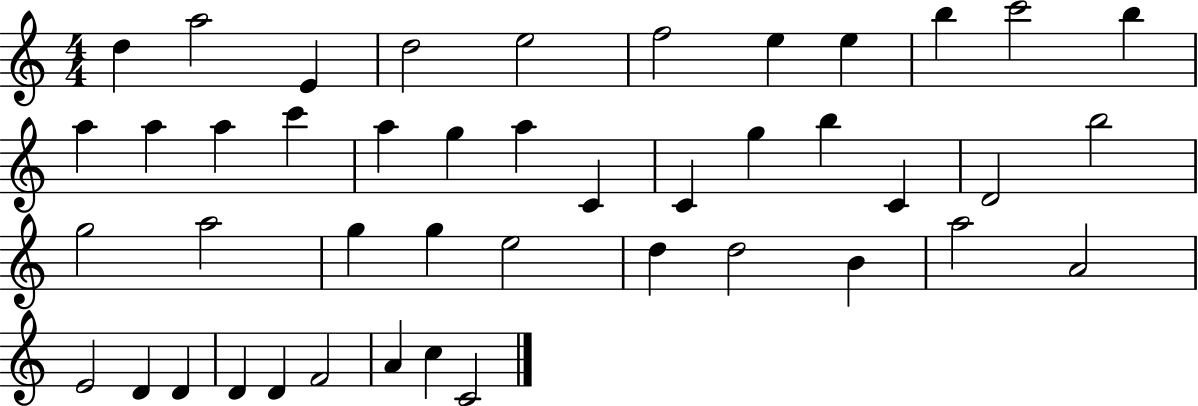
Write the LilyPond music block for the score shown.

{
  \clef treble
  \numericTimeSignature
  \time 4/4
  \key c \major
  d''4 a''2 e'4 | d''2 e''2 | f''2 e''4 e''4 | b''4 c'''2 b''4 | \break a''4 a''4 a''4 c'''4 | a''4 g''4 a''4 c'4 | c'4 g''4 b''4 c'4 | d'2 b''2 | \break g''2 a''2 | g''4 g''4 e''2 | d''4 d''2 b'4 | a''2 a'2 | \break e'2 d'4 d'4 | d'4 d'4 f'2 | a'4 c''4 c'2 | \bar "|."
}